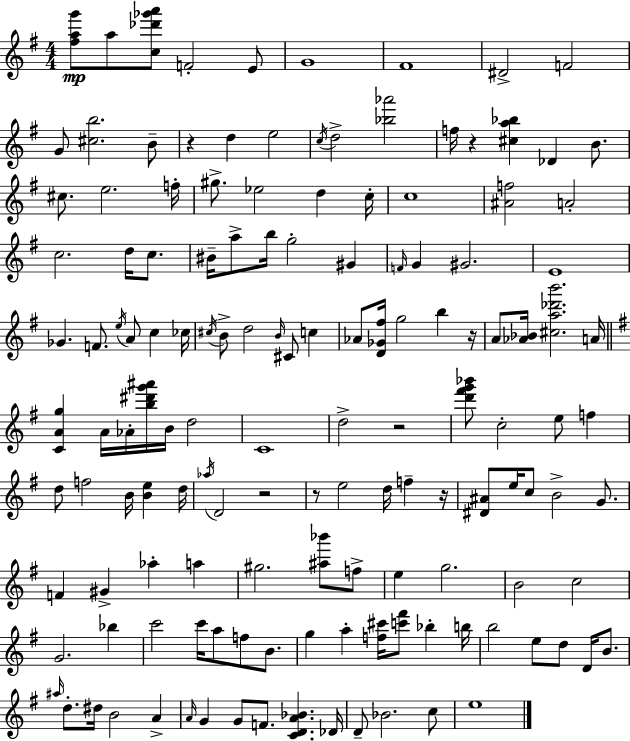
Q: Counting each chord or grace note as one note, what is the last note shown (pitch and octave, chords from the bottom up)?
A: E5